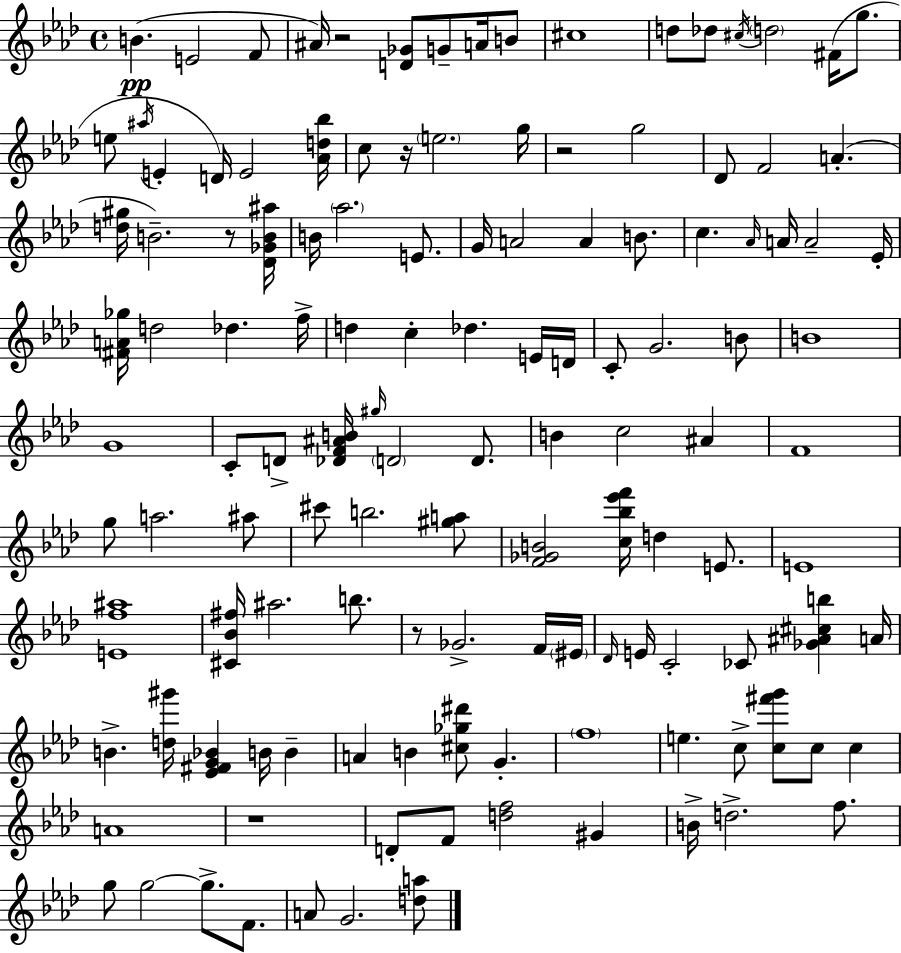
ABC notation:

X:1
T:
M:C
L:1/8
K:Fm
(!pp!=B3 =E4 F | ^A/2) z4 [=D_G] !tenuto!=G =A/2 =B | ^c8 | =d _d {/^c/2} =d4 (^F/2 g3/2 |
=e {/^a/2} .=E2 =D/2) =E4 [_A=db]/2 | c z/2 =e6 g/2 | z4 g4 | D F4 (.=A3 |
[=d^g]/2 !tenuto!=B6) z [_D_G=B^a]/2 | =B/2 a6 =E3/2 | G/2 =A4 =A2 =B3/2 | c3 {A/2} =A/2 !tenuto!=A4 .E/2 |
[^F=A_g]/2 =d4 _d3 !accent!=f/2 | =d2 .c2 _d3 =E/2 =D/2 | .C G6 =B | =B8 |
G8 | .C !accent!=D [_DF^A=B]/2 {^g/2} =D4 =D3/2 | =B2 c4 ^A2 | F8 |
g =a6 ^a | ^c' =b6 [^g=a] | [F_G=B]4 [c_be'f']/2 =d2 =E3/2 | =E8 |
[=Ef^a]8 | [^CB^f]/2 ^a6 =b3/2 | z !accent!_G6 F/2 ^E/2 | {D/2} =E/2 .C4 _C [_G^A^c=b]2 =A/2 |
!accent!=B3 [=d^g']/2 [E^F=G_B]2 =B/2 !tenuto!=B2 | =A2 =B2 [^c_g^d'] .=G3 | f8 | =e3 !accent!c [c^f'g'] c c2 |
=A8 | z8 | .=D F [=df]4 ^G2 | !accent!=B/2 !accent!=d6 f3/2 |
g g4- !accent!g3/2 F3/2 | =A G6 [=d=a] |]